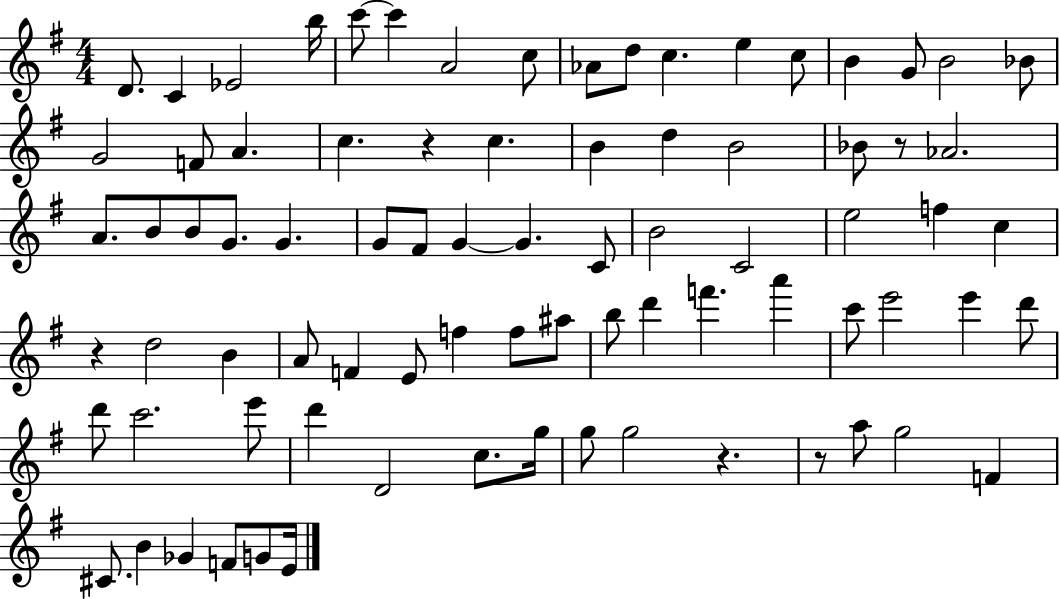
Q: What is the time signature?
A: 4/4